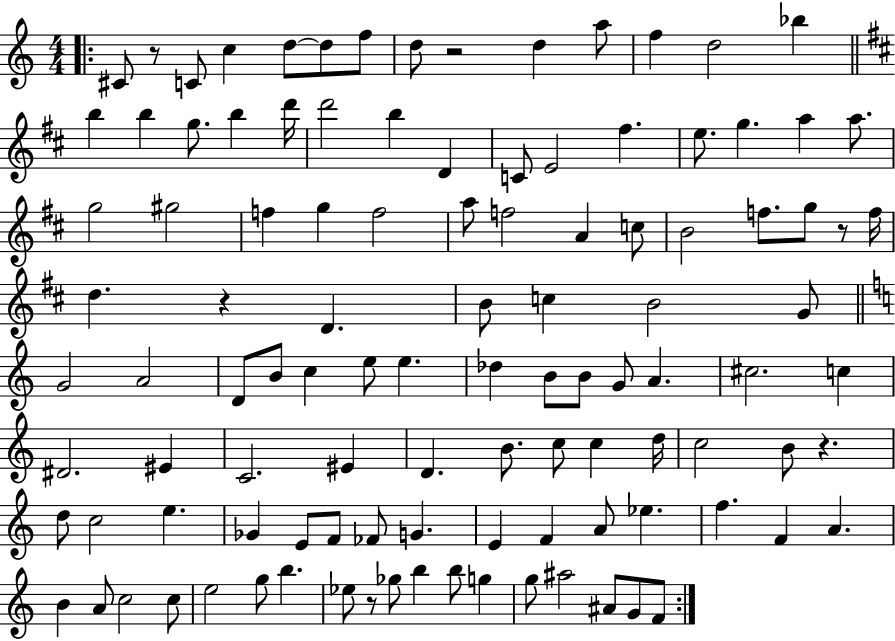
X:1
T:
M:4/4
L:1/8
K:C
|: ^C z =C =c2 d- d f | d z4 d2 a | f2 d4 _b2 ||
K:D
b2 b2 g3/2 b2 d'/2 | d'4 b2 D2 | =C E4 f3 | e3/2 g3 a2 a3/2 |
g4 ^g4 | =f2 g2 =f4 | a =f4 A2 =c | B4 =f3/2 g z =f/2 |
d3 z2 D3 | B =c2 B4 G ||
K:C
G4 A4 | D B c2 e e3 | _d2 B B G A3 | ^c6 =c2 |
^D6 ^E2 | C6 ^E2 | D3 B3/2 c c2 d/2 | c4 B z3 |
d c4 e3 | _G2 E F _F =G3 | E2 F2 A _e3 | f3 F2 A3 |
B2 A c4 c | e4 g b3 | _e z _g b2 b =g2 | g ^a4 ^A G F :|